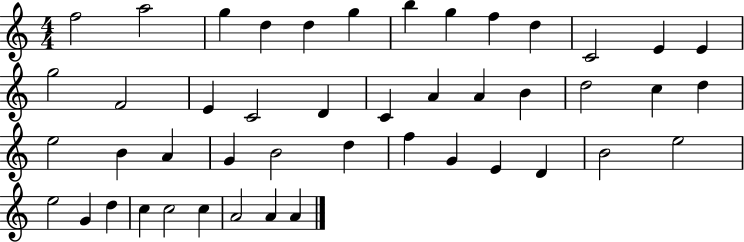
{
  \clef treble
  \numericTimeSignature
  \time 4/4
  \key c \major
  f''2 a''2 | g''4 d''4 d''4 g''4 | b''4 g''4 f''4 d''4 | c'2 e'4 e'4 | \break g''2 f'2 | e'4 c'2 d'4 | c'4 a'4 a'4 b'4 | d''2 c''4 d''4 | \break e''2 b'4 a'4 | g'4 b'2 d''4 | f''4 g'4 e'4 d'4 | b'2 e''2 | \break e''2 g'4 d''4 | c''4 c''2 c''4 | a'2 a'4 a'4 | \bar "|."
}